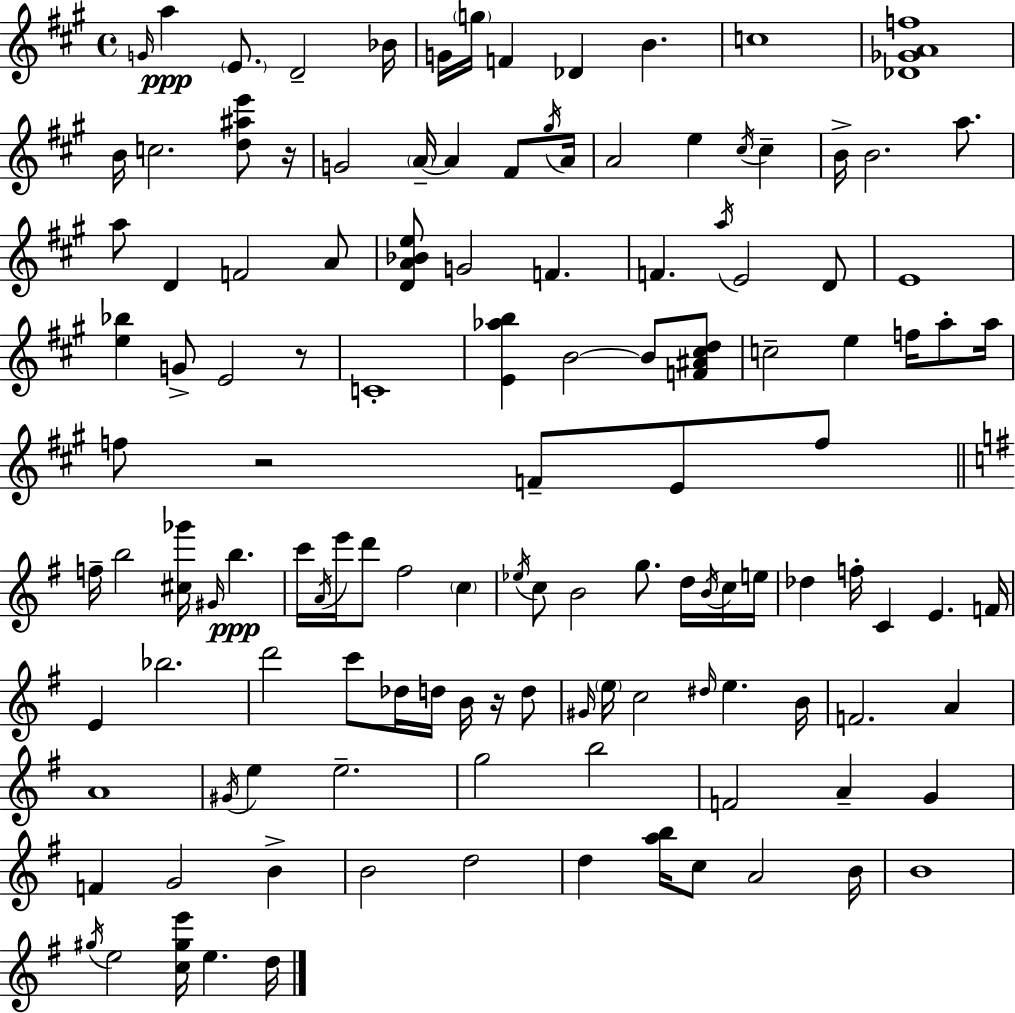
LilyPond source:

{
  \clef treble
  \time 4/4
  \defaultTimeSignature
  \key a \major
  \grace { g'16 }\ppp a''4 \parenthesize e'8. d'2-- bes'16 | g'16 \parenthesize g''16 f'4 des'4 b'4. | c''1 | <des' ges' a' f''>1 | \break b'16 c''2. <d'' ais'' e'''>8 r16 | g'2 \parenthesize a'16--~ a'4 fis'8 \acciaccatura { gis''16 } a'16 | a'2 e''4 \acciaccatura { cis''16 } cis''4-- | b'16-> b'2. a''8. | \break a''8 d'4 f'2 a'8 | <d' a' bes' e''>8 g'2 f'4. | f'4. \acciaccatura { a''16 } e'2 d'8 | e'1 | \break <e'' bes''>4 g'8-> e'2 r8 | c'1-. | <e' aes'' b''>4 b'2~ b'8 <f' ais' cis'' d''>8 | c''2-- e''4 f''16 a''8-. a''16 | \break f''8 r2 f'8-- e'8 f''8 | \bar "||" \break \key g \major f''16-- b''2 <cis'' ges'''>16 \grace { gis'16 }\ppp b''4. | c'''16 \acciaccatura { a'16 } e'''16 d'''8 fis''2 \parenthesize c''4 | \acciaccatura { ees''16 } c''8 b'2 g''8. d''16 \acciaccatura { b'16 } c''16 e''16 | des''4 f''16-. c'4 e'4. f'16 | \break e'4 bes''2. | d'''2 c'''8 des''16 d''16 b'16 r16 d''8 | \grace { gis'16 } \parenthesize e''16 c''2 \grace { dis''16 } e''4. b'16 | f'2. a'4 | \break a'1 | \acciaccatura { gis'16 } e''4 e''2.-- | g''2 b''2 | f'2 a'4-- g'4 | \break f'4 g'2 b'4-> | b'2 d''2 | d''4 <a'' b''>16 c''8 a'2 b'16 | b'1 | \break \acciaccatura { gis''16 } e''2 <c'' gis'' e'''>16 e''4. d''16 | \bar "|."
}